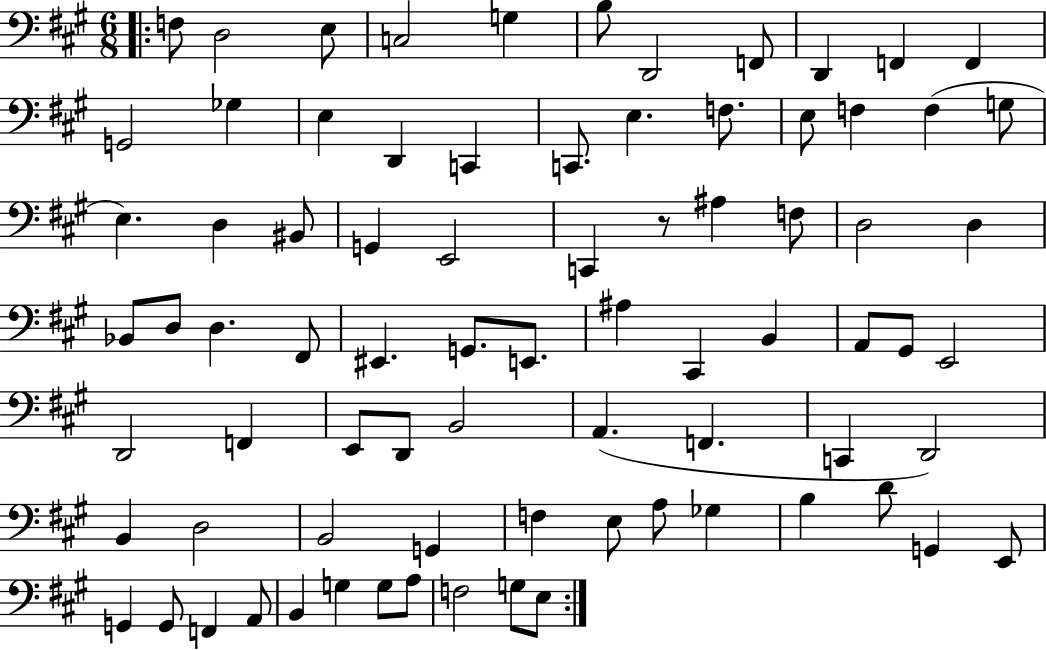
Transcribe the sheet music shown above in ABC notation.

X:1
T:
M:6/8
L:1/8
K:A clef=bass
|: =F, D,4 E, | =C,4 =G,2 | B, D,,4 =F,, | D,,2 =F,,2 =F,,2 |
=G,,4 _G,2 | E,2 D,,2 =C,,2 | =C,,3/2 E,3 =F,3/2 | E, =F,2 (=F,2 =G, |
E,3) D,2 ^B,, | =G,,2 E,,4 | =C,,2 z ^A,2 =F, | D,4 D,2 |
_B,, D, D,3 F,, | ^E,,3 =G,,3/2 =E,,3/2 | ^A,2 C,,2 B,,2 | A,, G,, E,,4 |
D,,4 =F,,2 | E,, D,, B,,4 | (A,,3 =F,,3 | =C,,2 D,,4) |
B,,2 D,4 | B,,4 =G,,2 | =F,2 E, A, _G,2 | B,2 D =G,,2 E,, |
=G,,2 =G,, =F,,2 A,, | B,,2 =G,2 =G, A, | =F,4 =G, E, :|